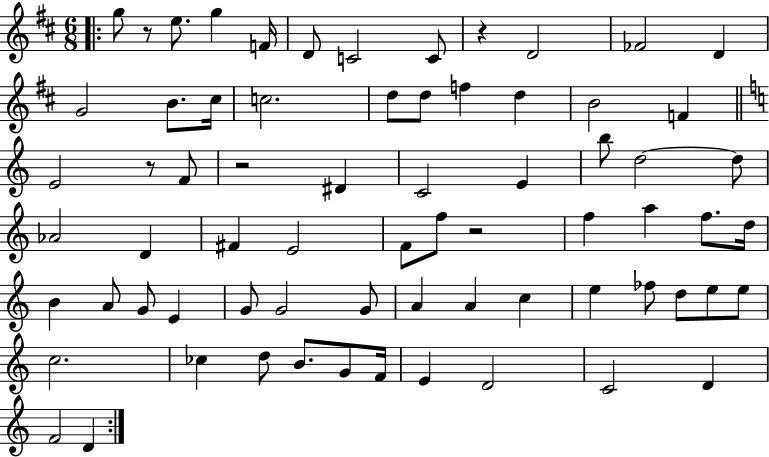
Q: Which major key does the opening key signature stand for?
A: D major